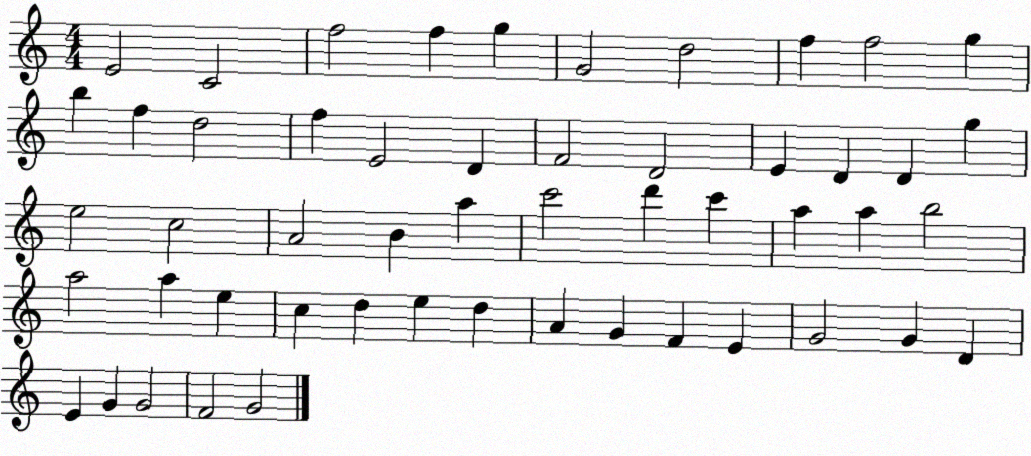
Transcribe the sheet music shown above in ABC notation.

X:1
T:
M:4/4
L:1/8
K:C
E4 C4 | f4 f2 g2 | G4 d4 | f2 f4 g2 |
b2 f2 d4 | f2 E4 D2 | F4 D4 | E2 D2 D2 g2 |
e4 c4 | A4 B2 a2 | c'4 d'2 c'2 | a2 a2 b4 |
a4 a2 e2 | c2 d2 e2 d2 | A2 G2 F2 E2 | G4 G2 D2 |
E2 G2 G4 | F4 G4 |]